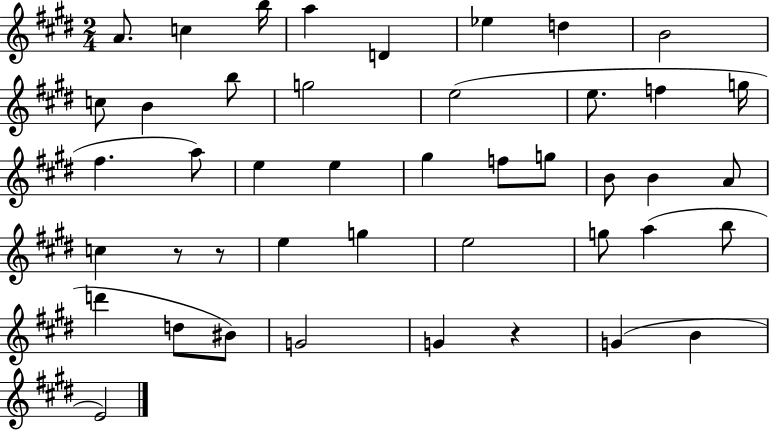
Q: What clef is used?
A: treble